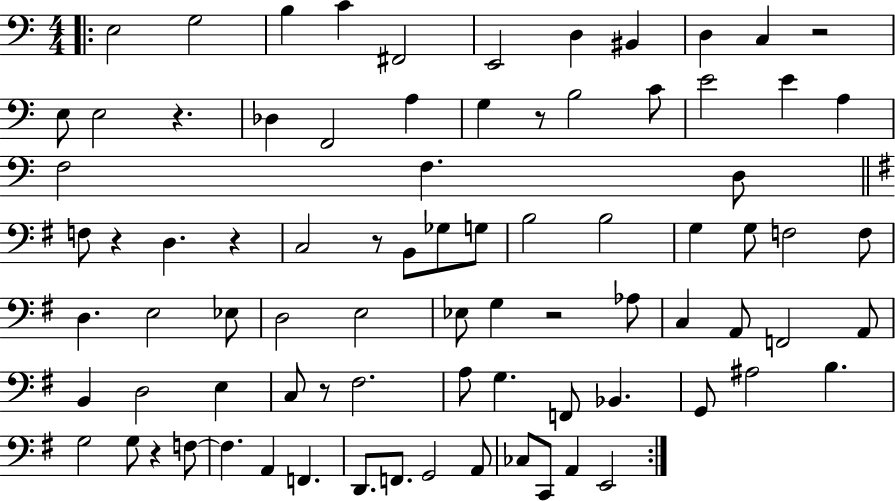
X:1
T:
M:4/4
L:1/8
K:C clef=bass
|: E,4 G,4 | B,2 C2 ^F,,4 | E,,4 D,2 ^B,,2 | D,2 C,2 z4 |
E, E,4 z3 | _D,2 F,,4 A,2 | G,2 z B,4 C | E4 E2 A,2 |
F,4 F,3 D, ||
K:Em clef=bass
=F, z2 D,3 z2 | C,4 z B,, _G, =G, | B,4 B,4 | G,2 G, =F,4 =F, |
D,3 E,4 _E, | D,4 E,4 | _E, G,2 z4 _A, | C,2 A,, =F,,4 A,, |
B,,2 D,4 E,2 | C, z F,6 | A, G,3 =F,, _B,,3 | G,, ^A,4 B,3 |
G,4 G, z2 =F,- | =F,3 A,,2 =F,,3 | D,,3/2 =F,,3/2 G,,4 A,, | _C, =C,, A,,2 E,,4 :|